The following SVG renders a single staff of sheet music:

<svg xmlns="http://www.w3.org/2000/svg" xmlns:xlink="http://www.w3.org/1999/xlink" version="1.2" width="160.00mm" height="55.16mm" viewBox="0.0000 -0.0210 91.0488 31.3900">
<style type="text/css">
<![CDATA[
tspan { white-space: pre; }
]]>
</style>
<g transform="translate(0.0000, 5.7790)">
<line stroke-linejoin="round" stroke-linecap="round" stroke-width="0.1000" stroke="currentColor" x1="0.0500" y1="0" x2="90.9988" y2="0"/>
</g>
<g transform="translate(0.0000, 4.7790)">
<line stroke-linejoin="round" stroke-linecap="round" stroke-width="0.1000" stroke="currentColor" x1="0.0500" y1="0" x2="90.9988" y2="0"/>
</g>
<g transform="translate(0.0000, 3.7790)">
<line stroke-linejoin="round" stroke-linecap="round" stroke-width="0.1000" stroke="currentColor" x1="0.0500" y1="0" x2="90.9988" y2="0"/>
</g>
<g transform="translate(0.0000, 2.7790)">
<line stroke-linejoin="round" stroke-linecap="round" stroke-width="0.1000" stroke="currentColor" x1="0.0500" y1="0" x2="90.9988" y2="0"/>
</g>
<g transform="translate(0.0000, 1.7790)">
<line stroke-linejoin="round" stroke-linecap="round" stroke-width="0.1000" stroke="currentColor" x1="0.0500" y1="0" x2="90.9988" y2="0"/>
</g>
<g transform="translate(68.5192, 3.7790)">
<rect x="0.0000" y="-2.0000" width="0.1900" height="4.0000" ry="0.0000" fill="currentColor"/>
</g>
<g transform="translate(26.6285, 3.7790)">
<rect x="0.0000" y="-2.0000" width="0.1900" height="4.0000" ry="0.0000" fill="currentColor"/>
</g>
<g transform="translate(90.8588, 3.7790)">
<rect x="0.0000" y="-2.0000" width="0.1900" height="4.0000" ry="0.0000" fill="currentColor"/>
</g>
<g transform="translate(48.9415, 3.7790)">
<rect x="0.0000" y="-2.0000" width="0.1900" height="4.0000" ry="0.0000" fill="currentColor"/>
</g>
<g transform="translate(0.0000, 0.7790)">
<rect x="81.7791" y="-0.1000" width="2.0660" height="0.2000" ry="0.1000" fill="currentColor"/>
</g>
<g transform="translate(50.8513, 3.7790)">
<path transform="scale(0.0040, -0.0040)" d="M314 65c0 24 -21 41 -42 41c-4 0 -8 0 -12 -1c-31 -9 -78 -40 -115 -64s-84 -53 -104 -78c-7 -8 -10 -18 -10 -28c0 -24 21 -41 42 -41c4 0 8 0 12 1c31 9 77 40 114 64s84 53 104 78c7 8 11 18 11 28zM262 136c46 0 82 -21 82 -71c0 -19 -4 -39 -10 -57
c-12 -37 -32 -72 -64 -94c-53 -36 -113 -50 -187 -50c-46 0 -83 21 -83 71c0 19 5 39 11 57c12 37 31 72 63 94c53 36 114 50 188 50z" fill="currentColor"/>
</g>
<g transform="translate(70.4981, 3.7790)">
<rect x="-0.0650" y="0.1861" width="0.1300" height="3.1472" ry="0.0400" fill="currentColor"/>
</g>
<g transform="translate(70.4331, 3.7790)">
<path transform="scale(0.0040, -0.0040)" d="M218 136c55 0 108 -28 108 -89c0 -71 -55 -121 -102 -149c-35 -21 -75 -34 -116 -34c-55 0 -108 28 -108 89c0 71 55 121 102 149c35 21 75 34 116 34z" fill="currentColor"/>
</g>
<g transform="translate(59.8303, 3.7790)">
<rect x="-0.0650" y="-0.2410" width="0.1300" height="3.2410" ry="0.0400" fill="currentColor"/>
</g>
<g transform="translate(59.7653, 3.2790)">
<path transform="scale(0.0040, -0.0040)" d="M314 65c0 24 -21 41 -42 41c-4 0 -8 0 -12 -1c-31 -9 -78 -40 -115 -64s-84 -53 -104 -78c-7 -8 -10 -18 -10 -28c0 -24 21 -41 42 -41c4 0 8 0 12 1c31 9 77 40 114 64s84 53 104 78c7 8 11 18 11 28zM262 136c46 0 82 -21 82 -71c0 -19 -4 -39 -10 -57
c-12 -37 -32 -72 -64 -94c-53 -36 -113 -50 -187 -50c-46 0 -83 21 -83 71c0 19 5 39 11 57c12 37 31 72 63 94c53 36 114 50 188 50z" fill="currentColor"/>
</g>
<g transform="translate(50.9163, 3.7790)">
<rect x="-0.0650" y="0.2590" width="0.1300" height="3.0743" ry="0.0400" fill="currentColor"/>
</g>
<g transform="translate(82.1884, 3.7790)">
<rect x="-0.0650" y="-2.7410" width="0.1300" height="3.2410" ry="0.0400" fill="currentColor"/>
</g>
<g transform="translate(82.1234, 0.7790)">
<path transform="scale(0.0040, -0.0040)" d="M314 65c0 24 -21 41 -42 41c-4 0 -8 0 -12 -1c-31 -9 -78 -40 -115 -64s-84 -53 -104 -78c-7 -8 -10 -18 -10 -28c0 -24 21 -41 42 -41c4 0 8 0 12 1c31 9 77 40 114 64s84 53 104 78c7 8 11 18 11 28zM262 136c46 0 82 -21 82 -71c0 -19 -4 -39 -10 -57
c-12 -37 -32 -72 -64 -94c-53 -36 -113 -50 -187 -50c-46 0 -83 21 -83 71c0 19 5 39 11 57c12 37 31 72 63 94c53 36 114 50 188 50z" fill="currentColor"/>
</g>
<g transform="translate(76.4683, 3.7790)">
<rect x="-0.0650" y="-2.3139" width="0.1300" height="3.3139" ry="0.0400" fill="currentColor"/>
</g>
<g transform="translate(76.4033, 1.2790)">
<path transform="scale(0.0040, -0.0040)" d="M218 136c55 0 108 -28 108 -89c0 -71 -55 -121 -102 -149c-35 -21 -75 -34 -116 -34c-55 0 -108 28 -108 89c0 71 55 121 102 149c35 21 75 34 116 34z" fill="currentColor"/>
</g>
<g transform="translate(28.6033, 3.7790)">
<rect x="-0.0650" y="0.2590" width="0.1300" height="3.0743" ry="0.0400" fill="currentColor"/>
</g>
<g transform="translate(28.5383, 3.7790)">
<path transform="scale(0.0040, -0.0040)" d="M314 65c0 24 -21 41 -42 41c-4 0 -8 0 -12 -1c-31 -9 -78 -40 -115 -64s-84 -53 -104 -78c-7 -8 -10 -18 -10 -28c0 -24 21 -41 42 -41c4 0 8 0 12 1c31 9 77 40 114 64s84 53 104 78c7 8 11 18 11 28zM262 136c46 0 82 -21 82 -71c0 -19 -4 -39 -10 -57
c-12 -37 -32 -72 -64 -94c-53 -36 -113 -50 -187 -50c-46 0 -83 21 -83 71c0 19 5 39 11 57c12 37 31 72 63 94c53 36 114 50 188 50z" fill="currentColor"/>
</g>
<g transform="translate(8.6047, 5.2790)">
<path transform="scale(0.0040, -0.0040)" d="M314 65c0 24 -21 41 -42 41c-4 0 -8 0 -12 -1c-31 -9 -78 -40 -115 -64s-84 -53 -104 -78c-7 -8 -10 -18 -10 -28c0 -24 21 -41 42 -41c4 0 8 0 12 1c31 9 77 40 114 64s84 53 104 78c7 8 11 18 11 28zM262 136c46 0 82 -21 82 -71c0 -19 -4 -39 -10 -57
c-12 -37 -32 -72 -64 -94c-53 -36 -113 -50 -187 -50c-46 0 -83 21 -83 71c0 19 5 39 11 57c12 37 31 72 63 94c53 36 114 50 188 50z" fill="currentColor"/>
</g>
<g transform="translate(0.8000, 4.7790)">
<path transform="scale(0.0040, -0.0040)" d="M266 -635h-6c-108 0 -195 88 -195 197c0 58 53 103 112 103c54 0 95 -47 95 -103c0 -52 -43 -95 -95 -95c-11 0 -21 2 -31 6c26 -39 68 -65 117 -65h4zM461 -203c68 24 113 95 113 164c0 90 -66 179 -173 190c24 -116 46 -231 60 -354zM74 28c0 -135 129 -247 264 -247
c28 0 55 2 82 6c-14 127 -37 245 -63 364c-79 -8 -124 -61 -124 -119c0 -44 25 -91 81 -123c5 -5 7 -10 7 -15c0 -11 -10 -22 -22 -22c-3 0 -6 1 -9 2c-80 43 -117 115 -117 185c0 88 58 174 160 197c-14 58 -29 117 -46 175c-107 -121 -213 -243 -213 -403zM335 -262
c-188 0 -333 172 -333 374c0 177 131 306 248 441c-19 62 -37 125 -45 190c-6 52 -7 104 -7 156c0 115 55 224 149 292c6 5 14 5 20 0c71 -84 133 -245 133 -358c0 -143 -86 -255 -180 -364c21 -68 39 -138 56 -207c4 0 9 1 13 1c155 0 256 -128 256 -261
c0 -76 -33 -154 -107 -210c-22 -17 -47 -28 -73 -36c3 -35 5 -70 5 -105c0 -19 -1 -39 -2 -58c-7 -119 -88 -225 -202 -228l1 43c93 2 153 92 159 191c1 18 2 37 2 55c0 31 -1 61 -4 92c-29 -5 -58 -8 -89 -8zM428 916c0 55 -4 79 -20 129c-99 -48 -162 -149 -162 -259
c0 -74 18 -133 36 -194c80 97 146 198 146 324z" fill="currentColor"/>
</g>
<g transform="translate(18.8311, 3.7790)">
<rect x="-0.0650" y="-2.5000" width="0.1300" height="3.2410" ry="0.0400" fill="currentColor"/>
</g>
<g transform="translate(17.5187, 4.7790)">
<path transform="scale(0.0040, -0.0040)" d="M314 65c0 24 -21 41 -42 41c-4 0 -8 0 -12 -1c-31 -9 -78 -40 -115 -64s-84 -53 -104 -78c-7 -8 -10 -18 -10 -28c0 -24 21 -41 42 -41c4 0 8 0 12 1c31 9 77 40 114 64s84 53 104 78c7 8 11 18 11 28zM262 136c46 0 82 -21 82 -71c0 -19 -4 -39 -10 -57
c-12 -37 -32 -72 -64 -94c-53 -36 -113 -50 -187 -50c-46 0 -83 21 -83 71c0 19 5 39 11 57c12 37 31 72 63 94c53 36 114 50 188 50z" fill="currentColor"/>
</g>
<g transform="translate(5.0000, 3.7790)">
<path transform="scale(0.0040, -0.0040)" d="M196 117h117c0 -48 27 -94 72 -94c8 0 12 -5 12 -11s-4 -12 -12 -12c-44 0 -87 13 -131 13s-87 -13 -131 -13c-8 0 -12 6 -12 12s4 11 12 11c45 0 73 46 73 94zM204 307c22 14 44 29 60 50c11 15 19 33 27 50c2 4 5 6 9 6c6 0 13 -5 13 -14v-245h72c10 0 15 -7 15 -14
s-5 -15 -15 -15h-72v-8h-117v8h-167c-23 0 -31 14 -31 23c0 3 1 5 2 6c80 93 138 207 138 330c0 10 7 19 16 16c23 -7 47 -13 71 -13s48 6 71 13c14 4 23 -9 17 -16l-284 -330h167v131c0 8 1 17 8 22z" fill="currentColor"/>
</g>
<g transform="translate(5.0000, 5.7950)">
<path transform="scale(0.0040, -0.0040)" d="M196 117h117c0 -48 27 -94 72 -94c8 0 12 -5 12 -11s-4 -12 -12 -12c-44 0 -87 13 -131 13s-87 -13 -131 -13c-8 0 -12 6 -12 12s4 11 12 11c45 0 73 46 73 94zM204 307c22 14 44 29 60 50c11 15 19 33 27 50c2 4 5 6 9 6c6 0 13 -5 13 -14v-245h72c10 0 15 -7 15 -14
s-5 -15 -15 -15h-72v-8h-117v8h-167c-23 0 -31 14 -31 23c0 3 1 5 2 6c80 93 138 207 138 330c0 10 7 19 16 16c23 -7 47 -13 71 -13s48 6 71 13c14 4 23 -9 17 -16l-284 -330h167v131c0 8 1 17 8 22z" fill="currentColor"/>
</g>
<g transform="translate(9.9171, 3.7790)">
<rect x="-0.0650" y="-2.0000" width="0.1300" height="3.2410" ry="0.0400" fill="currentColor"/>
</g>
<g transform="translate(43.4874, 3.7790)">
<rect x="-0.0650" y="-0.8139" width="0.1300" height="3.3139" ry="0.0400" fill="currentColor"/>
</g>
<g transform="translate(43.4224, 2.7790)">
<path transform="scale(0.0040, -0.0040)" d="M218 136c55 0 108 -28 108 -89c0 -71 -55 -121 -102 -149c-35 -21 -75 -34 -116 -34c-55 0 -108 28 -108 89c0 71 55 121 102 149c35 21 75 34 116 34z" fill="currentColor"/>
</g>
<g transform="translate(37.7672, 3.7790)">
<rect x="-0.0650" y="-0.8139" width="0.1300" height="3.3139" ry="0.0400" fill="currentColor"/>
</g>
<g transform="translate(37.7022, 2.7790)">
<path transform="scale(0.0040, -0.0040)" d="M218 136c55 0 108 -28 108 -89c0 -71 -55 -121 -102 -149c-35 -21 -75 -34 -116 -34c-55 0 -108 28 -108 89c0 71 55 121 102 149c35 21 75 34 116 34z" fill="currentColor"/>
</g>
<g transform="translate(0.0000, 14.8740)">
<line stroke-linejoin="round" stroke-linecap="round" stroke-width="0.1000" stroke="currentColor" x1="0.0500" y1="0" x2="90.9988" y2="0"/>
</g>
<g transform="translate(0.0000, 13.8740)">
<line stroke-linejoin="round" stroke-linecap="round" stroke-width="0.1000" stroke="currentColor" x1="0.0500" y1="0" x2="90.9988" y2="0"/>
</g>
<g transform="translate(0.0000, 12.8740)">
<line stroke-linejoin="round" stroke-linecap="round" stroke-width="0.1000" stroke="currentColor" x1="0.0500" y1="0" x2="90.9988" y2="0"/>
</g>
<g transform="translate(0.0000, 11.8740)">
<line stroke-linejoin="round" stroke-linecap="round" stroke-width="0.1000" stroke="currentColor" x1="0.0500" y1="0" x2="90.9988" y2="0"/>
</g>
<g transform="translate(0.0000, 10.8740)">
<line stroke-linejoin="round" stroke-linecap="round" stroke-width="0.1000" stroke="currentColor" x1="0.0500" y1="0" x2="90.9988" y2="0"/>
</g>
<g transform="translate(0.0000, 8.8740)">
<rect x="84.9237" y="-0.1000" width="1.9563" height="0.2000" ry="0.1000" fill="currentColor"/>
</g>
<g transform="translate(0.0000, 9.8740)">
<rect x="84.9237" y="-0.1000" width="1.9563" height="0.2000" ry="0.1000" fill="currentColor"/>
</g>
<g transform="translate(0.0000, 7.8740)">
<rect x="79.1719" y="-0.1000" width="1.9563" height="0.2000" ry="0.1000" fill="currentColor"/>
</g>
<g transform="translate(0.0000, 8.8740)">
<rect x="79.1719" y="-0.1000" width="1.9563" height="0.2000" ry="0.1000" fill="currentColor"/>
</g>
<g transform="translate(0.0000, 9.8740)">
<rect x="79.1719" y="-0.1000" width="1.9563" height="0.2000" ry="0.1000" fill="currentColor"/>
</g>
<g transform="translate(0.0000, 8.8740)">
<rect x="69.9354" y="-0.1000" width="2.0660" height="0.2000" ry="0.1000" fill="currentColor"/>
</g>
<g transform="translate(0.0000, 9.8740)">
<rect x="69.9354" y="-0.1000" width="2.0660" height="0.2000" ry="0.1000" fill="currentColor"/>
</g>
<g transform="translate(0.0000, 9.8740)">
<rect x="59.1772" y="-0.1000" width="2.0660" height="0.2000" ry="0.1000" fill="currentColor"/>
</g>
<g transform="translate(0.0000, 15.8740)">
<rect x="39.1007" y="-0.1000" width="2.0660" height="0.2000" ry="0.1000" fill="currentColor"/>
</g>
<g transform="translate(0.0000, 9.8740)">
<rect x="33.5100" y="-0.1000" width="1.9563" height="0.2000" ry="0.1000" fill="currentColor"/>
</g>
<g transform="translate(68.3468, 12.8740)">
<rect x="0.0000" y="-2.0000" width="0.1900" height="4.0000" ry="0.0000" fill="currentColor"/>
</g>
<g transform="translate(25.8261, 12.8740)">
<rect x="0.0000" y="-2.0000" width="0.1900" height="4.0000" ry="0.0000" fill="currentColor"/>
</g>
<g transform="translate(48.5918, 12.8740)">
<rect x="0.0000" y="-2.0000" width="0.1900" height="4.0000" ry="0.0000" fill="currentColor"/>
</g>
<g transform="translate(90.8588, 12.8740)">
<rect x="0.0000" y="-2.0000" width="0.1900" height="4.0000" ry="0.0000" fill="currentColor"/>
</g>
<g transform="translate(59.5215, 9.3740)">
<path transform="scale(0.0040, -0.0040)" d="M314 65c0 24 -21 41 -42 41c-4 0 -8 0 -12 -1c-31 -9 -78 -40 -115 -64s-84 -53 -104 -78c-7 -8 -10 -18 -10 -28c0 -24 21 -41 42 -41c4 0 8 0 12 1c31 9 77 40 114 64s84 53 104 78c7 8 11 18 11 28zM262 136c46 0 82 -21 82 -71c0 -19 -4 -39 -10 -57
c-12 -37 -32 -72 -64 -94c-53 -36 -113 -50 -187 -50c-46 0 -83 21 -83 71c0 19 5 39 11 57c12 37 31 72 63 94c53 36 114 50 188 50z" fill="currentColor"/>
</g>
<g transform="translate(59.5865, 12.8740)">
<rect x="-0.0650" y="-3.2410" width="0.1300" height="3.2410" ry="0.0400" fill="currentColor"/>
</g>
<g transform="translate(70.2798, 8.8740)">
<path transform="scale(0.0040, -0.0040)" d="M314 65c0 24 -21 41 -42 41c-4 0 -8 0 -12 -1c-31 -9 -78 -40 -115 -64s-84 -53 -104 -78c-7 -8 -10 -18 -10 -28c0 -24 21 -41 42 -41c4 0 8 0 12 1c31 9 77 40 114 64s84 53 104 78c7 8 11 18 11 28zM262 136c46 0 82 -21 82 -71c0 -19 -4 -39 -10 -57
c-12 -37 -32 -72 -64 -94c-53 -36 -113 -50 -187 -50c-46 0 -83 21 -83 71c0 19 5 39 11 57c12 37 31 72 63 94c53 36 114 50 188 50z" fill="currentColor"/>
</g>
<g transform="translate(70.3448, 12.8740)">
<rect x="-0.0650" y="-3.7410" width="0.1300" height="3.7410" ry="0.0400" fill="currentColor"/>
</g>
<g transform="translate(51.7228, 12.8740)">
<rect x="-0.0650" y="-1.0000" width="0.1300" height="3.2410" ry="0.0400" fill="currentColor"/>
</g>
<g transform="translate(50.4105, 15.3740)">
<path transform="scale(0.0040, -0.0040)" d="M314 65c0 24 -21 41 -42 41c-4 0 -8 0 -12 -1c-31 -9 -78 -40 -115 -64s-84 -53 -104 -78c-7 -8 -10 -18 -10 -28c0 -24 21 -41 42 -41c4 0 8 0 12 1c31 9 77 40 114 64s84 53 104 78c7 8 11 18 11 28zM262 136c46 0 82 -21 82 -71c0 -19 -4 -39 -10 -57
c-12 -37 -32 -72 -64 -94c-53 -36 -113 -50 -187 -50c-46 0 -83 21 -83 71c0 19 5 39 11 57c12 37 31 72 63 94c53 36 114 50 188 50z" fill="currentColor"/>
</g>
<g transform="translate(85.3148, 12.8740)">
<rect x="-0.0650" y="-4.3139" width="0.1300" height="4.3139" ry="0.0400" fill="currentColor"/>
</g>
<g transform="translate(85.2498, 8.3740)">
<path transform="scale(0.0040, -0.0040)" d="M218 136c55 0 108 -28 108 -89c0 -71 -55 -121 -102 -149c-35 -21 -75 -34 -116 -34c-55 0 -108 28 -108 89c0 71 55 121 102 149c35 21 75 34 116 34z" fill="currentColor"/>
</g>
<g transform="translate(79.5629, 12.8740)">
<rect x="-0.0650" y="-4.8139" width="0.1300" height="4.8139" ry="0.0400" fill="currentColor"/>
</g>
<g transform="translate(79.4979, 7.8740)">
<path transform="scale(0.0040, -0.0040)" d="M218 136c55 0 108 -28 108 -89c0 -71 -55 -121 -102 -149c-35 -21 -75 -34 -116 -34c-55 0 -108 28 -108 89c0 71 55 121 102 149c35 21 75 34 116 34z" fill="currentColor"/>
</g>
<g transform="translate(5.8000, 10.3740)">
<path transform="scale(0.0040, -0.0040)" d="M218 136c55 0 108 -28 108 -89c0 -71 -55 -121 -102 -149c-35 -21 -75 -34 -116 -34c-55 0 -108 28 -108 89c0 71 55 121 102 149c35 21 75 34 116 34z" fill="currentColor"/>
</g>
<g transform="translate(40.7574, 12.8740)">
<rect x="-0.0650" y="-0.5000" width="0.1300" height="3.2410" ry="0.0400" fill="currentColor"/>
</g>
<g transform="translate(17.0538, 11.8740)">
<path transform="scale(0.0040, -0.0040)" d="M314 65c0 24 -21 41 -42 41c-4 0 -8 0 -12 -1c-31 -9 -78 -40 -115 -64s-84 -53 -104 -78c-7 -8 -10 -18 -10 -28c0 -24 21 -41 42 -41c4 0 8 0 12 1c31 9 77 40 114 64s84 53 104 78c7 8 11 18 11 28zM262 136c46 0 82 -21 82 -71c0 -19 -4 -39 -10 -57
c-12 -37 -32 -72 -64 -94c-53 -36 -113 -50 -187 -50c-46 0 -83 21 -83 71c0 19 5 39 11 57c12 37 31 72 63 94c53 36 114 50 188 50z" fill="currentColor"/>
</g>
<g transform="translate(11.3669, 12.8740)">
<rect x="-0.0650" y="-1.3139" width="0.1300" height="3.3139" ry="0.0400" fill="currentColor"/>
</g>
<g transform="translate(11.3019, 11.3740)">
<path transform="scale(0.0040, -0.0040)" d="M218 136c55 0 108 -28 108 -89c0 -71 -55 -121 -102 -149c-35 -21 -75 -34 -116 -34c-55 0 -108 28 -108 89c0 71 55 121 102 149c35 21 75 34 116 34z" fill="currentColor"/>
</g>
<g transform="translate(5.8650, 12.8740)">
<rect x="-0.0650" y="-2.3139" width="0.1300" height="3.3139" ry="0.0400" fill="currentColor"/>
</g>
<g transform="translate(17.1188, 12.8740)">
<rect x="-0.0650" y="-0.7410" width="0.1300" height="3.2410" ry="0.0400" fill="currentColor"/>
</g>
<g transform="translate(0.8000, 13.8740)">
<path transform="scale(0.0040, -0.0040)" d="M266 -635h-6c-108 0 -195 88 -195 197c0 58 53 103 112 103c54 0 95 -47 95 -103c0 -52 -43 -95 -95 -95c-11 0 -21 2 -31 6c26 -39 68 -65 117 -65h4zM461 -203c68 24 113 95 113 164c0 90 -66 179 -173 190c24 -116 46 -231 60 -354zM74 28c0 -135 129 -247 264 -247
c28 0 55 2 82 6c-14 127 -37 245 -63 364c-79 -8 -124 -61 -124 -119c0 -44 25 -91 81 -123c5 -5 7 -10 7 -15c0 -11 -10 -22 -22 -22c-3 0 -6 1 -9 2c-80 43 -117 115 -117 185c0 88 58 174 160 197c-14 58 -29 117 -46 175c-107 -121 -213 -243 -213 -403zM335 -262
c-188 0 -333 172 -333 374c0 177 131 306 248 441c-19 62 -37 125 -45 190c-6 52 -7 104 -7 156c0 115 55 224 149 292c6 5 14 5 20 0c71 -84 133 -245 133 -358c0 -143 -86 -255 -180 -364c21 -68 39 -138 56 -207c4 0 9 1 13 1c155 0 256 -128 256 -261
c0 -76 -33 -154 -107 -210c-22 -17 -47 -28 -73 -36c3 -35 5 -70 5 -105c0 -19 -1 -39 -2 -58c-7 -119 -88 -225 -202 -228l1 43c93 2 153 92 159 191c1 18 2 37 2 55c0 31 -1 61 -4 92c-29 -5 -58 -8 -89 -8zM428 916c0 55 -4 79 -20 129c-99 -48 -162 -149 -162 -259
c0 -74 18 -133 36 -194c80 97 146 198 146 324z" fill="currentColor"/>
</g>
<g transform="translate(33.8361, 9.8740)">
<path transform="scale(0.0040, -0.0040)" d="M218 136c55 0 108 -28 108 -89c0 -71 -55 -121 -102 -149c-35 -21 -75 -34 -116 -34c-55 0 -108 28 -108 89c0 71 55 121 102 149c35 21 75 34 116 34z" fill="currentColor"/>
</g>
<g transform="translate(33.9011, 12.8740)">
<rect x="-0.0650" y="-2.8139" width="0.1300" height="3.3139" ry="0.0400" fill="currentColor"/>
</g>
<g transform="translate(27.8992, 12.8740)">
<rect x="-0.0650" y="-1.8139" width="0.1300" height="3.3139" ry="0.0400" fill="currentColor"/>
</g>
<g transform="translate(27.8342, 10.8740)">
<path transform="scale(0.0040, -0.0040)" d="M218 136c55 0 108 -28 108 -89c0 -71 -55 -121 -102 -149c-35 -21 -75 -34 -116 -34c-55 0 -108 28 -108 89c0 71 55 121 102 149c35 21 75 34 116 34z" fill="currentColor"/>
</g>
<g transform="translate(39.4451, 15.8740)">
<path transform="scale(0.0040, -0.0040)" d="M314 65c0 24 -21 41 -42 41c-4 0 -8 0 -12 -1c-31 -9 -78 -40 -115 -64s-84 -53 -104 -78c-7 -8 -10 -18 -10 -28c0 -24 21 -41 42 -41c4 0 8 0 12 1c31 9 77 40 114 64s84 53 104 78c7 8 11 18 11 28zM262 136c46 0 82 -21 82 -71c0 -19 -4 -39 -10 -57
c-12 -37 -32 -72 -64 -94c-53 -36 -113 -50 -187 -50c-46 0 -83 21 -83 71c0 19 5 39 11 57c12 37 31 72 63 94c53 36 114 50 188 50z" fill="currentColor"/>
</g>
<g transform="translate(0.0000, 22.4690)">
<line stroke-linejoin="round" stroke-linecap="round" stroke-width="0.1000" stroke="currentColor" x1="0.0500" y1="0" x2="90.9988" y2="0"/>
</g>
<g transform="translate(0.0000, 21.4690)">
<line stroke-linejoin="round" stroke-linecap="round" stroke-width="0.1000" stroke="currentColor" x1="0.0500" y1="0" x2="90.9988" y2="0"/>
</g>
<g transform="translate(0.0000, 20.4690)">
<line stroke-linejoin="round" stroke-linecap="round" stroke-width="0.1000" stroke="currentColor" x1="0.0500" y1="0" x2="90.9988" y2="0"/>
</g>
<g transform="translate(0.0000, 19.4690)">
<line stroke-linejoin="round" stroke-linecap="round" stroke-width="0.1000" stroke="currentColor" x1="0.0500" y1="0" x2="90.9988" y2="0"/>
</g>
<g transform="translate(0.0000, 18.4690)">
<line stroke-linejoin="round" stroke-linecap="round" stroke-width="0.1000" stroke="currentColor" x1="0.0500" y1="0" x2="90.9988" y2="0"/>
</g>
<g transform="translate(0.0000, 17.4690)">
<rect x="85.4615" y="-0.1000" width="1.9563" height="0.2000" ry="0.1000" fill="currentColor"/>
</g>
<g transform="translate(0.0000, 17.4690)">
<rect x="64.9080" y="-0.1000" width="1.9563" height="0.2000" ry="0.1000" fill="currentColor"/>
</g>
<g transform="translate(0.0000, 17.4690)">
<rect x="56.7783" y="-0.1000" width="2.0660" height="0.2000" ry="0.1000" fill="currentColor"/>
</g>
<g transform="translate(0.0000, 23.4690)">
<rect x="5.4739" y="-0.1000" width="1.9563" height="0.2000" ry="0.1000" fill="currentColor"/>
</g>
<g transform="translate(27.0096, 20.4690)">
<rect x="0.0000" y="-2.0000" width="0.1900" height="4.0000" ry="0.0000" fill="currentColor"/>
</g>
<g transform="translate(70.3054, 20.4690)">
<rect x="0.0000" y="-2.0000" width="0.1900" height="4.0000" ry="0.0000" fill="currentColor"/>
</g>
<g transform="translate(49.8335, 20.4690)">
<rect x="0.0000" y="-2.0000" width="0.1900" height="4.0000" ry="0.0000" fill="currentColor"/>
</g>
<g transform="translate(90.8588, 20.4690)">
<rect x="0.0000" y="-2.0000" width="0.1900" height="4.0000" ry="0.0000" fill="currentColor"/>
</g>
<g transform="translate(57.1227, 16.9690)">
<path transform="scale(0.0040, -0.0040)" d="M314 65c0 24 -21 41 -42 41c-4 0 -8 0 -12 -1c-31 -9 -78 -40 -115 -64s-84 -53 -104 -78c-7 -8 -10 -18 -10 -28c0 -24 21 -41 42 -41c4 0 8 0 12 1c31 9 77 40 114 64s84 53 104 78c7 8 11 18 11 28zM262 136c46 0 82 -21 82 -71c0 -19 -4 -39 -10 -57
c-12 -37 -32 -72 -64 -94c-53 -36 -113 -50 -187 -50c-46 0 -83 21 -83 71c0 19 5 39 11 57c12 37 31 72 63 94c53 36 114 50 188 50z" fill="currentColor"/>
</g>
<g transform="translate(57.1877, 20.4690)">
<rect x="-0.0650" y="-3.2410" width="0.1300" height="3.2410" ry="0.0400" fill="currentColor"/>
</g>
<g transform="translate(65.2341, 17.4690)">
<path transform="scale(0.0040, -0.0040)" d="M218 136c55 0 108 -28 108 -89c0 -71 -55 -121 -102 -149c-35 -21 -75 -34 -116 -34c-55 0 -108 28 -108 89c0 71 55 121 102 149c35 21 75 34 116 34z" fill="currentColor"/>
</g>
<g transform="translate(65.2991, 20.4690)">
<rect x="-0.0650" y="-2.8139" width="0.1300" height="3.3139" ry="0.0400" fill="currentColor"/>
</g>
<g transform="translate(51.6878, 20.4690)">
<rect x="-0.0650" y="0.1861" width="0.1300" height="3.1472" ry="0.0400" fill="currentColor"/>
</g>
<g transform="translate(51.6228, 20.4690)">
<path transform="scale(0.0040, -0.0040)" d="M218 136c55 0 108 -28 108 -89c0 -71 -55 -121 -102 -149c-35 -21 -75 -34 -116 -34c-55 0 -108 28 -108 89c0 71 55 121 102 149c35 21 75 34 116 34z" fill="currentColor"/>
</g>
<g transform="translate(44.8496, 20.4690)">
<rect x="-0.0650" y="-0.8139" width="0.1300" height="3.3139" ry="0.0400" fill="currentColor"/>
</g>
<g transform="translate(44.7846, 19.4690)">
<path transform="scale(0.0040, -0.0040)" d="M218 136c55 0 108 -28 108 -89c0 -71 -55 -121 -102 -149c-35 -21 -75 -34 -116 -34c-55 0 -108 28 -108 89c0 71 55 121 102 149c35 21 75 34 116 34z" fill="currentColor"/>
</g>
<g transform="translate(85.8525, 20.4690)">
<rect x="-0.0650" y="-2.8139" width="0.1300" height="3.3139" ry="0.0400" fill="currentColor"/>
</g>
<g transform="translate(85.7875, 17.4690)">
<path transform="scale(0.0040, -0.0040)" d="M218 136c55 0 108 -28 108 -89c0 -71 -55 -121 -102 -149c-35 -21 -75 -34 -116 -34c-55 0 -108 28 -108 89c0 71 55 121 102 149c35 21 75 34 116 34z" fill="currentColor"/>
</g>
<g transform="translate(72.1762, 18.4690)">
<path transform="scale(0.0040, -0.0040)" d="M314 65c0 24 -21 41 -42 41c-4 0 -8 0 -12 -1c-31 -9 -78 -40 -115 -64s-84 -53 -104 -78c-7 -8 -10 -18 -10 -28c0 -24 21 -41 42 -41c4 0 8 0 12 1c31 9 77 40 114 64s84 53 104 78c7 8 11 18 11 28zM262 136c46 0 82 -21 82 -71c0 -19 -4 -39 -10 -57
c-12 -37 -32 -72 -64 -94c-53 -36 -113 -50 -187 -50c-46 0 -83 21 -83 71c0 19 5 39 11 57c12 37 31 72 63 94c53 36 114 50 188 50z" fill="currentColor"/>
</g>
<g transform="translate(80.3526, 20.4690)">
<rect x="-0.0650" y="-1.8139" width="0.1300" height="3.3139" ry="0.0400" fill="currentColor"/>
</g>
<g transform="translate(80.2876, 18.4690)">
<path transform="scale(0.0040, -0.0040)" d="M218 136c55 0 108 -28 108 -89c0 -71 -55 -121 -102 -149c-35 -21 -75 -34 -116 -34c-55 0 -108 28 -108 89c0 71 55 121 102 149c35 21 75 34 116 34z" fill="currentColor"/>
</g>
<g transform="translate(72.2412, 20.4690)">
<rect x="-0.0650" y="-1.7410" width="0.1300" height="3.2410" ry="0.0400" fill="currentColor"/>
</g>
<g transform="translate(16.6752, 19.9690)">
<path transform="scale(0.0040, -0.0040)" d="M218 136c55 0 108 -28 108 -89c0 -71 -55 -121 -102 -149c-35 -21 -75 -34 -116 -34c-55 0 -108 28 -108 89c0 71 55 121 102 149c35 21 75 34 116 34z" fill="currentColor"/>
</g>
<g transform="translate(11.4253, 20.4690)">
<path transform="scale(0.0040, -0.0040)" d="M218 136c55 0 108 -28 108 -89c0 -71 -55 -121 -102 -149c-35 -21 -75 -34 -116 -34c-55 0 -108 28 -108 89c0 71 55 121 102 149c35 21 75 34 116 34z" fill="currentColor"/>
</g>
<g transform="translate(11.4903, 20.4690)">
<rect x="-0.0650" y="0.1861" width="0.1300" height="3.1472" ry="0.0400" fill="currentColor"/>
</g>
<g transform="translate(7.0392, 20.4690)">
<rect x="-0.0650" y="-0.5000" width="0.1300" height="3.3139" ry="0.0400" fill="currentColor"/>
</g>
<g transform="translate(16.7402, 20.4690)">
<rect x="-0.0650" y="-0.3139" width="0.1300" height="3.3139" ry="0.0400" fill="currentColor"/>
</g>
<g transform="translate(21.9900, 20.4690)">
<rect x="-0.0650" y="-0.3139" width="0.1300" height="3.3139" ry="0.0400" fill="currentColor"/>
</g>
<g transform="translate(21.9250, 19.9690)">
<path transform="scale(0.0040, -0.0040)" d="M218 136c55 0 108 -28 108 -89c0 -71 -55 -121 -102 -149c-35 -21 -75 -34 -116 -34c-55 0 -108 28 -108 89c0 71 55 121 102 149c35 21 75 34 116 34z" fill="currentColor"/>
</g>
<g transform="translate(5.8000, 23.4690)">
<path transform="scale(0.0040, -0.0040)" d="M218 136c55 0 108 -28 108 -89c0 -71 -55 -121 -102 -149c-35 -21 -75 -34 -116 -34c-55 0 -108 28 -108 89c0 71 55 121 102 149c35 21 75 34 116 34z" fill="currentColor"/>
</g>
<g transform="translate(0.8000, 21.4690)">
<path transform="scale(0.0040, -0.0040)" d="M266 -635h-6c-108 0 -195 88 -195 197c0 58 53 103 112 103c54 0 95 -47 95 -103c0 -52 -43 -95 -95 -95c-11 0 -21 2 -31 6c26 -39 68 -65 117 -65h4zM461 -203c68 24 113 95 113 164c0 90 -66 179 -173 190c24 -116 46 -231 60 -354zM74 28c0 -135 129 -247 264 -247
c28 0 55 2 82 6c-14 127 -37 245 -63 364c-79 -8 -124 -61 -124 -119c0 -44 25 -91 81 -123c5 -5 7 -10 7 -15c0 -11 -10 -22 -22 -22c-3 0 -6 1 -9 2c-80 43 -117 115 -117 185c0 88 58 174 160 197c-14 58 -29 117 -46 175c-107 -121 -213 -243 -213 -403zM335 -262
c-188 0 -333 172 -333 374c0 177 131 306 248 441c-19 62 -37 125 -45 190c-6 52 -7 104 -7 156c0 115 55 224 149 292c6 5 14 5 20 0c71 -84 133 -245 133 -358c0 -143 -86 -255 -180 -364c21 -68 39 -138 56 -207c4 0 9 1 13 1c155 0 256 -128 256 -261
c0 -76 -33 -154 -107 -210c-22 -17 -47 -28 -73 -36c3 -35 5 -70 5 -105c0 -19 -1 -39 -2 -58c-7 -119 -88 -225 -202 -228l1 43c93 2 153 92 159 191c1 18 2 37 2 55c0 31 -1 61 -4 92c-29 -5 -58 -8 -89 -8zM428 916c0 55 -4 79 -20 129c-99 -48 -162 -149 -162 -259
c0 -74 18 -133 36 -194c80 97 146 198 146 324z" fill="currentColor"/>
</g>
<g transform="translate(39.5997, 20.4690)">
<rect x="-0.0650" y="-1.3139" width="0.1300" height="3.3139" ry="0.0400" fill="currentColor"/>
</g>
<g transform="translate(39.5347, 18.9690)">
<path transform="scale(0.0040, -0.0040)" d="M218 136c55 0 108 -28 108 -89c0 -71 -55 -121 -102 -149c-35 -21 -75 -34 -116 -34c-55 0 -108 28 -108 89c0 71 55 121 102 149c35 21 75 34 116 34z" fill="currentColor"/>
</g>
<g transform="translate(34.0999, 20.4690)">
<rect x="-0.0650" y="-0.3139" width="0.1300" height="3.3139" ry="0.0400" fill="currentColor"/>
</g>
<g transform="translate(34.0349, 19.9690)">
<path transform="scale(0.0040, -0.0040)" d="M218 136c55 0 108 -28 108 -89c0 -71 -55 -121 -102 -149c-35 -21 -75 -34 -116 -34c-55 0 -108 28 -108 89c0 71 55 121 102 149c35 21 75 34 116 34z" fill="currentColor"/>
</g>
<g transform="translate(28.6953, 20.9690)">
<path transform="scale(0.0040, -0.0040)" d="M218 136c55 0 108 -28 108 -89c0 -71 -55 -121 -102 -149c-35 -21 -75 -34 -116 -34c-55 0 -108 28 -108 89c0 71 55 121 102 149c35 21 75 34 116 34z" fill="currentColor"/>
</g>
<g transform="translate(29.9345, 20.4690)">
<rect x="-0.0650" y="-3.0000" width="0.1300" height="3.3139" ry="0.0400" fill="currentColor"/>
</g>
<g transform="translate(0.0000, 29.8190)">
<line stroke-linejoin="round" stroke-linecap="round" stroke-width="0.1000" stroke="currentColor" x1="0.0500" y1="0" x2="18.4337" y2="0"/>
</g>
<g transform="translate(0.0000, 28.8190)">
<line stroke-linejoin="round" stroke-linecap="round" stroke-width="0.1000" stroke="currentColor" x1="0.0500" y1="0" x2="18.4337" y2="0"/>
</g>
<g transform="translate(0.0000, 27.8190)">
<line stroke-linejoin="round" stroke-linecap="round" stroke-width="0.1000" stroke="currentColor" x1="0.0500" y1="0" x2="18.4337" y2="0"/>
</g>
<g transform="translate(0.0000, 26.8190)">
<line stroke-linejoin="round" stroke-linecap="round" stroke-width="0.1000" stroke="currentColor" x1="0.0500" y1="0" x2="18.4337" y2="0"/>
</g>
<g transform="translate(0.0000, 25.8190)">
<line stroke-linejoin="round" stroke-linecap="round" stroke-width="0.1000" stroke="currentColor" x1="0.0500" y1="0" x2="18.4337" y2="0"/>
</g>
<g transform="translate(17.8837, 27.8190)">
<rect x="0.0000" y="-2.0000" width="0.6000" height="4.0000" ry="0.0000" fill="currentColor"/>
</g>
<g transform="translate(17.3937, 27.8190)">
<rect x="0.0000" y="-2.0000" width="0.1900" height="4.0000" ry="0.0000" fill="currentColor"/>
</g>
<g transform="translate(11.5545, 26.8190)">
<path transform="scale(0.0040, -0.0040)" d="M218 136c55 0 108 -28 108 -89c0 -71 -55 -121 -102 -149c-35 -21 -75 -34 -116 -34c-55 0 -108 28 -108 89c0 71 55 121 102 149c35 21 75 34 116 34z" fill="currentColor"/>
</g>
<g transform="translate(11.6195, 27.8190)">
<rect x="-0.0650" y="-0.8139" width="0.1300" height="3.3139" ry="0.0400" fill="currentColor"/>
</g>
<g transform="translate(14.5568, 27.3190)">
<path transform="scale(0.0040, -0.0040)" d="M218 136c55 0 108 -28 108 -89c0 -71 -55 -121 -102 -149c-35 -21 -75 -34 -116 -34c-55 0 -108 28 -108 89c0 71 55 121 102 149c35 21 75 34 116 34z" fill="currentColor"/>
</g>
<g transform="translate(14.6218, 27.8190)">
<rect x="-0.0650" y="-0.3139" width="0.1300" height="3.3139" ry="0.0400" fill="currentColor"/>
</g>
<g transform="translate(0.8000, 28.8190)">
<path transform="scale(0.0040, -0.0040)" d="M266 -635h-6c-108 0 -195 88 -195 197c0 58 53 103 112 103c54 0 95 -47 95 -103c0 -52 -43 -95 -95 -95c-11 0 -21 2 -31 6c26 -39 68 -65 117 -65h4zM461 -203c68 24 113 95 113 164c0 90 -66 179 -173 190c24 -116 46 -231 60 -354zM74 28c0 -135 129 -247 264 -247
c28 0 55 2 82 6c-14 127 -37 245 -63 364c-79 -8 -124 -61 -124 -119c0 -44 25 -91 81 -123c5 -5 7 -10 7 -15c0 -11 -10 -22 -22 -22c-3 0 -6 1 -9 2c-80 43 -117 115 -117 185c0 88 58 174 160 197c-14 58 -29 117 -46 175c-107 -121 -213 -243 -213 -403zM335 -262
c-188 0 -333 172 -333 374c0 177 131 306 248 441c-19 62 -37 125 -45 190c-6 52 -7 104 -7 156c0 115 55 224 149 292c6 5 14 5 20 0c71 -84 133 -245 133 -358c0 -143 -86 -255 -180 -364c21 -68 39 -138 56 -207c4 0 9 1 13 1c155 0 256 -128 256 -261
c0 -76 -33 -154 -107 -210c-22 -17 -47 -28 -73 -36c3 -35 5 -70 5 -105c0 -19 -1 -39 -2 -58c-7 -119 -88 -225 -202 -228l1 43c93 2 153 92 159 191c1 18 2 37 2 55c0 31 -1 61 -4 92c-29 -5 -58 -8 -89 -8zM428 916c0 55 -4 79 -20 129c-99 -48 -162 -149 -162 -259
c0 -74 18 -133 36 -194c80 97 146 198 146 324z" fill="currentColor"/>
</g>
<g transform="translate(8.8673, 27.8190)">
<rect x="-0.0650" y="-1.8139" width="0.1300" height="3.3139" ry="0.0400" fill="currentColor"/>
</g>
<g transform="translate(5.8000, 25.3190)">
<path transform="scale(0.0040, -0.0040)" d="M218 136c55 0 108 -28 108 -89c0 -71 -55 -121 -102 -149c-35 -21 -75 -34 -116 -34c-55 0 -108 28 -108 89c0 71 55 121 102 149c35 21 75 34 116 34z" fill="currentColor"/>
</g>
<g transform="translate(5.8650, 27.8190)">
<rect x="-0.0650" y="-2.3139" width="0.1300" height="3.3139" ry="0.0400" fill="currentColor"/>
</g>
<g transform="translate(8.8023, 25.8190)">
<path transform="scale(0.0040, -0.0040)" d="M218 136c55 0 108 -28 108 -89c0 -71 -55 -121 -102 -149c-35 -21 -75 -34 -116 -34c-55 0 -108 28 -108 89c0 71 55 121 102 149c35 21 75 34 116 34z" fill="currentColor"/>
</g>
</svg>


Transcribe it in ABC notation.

X:1
T:
M:4/4
L:1/8
K:C
F4 G4 | B4 d2 d2 | B4 c4 | B2 g2 a4 |
g2 e2 d4 | f2 a2 C4 | D4 b4 | c'4 e'2 d'2 |
C2 B2 c2 c2 | A2 c2 e2 d2 | B2 b4 a2 | f4 f2 a2 |
g2 f2 d2 c2 |]